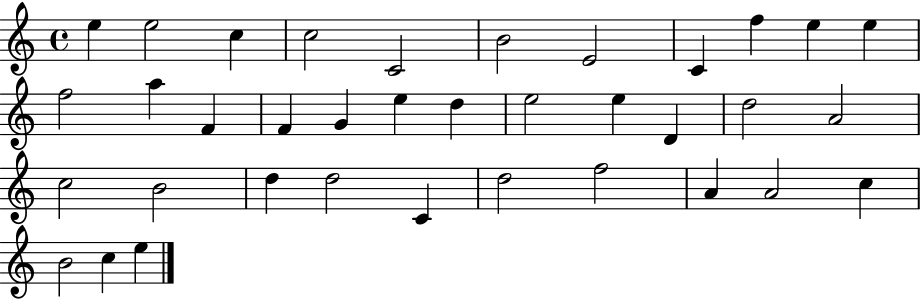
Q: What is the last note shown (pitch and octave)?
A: E5